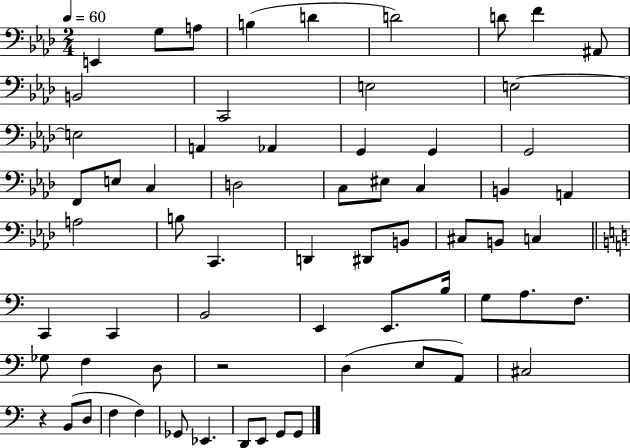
{
  \clef bass
  \numericTimeSignature
  \time 2/4
  \key aes \major
  \tempo 4 = 60
  e,4 g8 a8 | b4( d'4 | d'2) | d'8 f'4 ais,8 | \break b,2 | c,2 | e2 | e2~ | \break e2 | a,4 aes,4 | g,4 g,4 | g,2 | \break f,8 e8 c4 | d2 | c8 eis8 c4 | b,4 a,4 | \break a2 | b8 c,4. | d,4 dis,8 b,8 | cis8 b,8 c4 | \break \bar "||" \break \key a \minor c,4 c,4 | b,2 | e,4 e,8. b16 | g8 a8. f8. | \break ges8 f4 d8 | r2 | d4( e8 a,8) | cis2 | \break r4 b,8( d8 | f4 f4) | ges,8 ees,4. | d,8 e,8 g,8 g,8 | \break \bar "|."
}